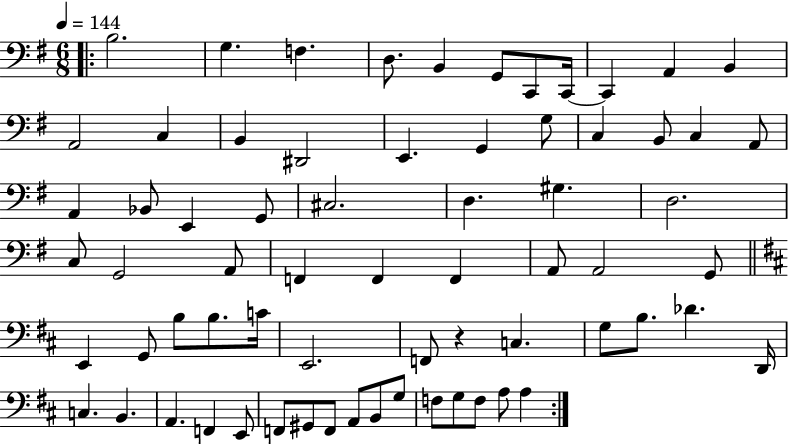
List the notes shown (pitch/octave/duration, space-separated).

B3/h. G3/q. F3/q. D3/e. B2/q G2/e C2/e C2/s C2/q A2/q B2/q A2/h C3/q B2/q D#2/h E2/q. G2/q G3/e C3/q B2/e C3/q A2/e A2/q Bb2/e E2/q G2/e C#3/h. D3/q. G#3/q. D3/h. C3/e G2/h A2/e F2/q F2/q F2/q A2/e A2/h G2/e E2/q G2/e B3/e B3/e. C4/s E2/h. F2/e R/q C3/q. G3/e B3/e. Db4/q. D2/s C3/q. B2/q. A2/q. F2/q E2/e F2/e G#2/e F2/e A2/e B2/e G3/e F3/e G3/e F3/e A3/e A3/q